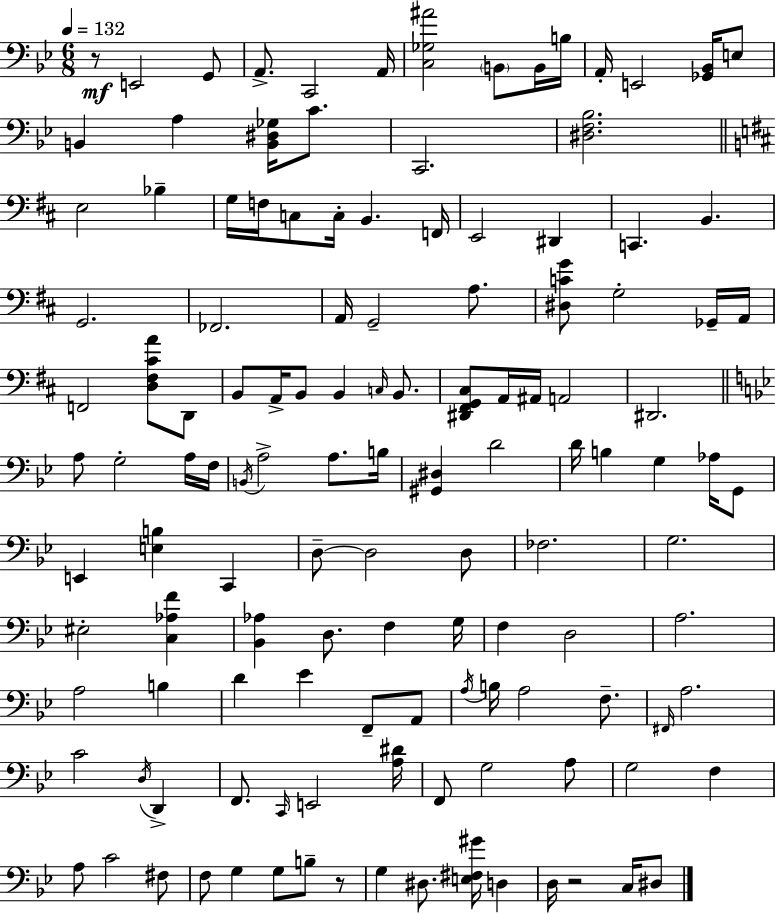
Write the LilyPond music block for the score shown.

{
  \clef bass
  \numericTimeSignature
  \time 6/8
  \key g \minor
  \tempo 4 = 132
  r8\mf e,2 g,8 | a,8.-> c,2 a,16 | <c ges ais'>2 \parenthesize b,8 b,16 b16 | a,16-. e,2 <ges, bes,>16 e8 | \break b,4 a4 <b, dis ges>16 c'8. | c,2. | <dis f bes>2. | \bar "||" \break \key d \major e2 bes4-- | g16 f16 c8 c16-. b,4. f,16 | e,2 dis,4 | c,4. b,4. | \break g,2. | fes,2. | a,16 g,2-- a8. | <dis c' g'>8 g2-. ges,16-- a,16 | \break f,2 <d fis cis' a'>8 d,8 | b,8 a,16-> b,8 b,4 \grace { c16 } b,8. | <dis, fis, g, cis>8 a,16 ais,16 a,2 | dis,2. | \break \bar "||" \break \key g \minor a8 g2-. a16 f16 | \acciaccatura { b,16 } a2-> a8. b16 | <gis, dis>4 d'2 | d'16 b4 g4 aes16 g,8 | \break e,4 <e b>4 c,4 | d8--~ d2 d8 | fes2. | g2. | \break eis2-. <c aes f'>4 | <bes, aes>4 d8. f4 g16 | f4 d2 | a2. | \break a2 b4 | d'4 ees'4 f,8-- a,8 | \acciaccatura { a16 } b16 a2 f8.-- | \grace { fis,16 } a2. | \break c'2 \acciaccatura { d16 } d,4-> | f,8. \grace { c,16 } e,2 <a dis'>16 | f,8 g2 a8 | g2 f4 | \break a8 c'2 fis8 | f8 g4 g8 b8-- r8 | g4 dis8. <e fis gis'>16 d4 | d16 r2 c16 dis8 | \break \bar "|."
}